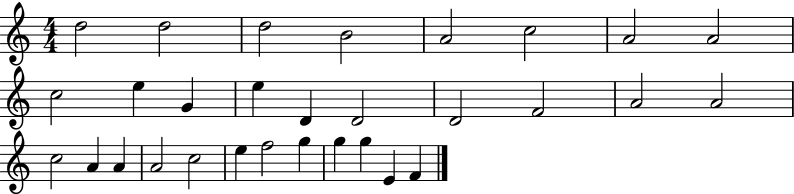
X:1
T:
M:4/4
L:1/8
K:C
d4 d4 | d4 B4 | A4 c4 | A4 A4 |
c4 e2 G2 | e2 D2 D4 | D4 F4 | A4 A4 |
c4 A2 A2 | A4 c4 | e2 f4 g2 | g2 g2 E2 F2 |]